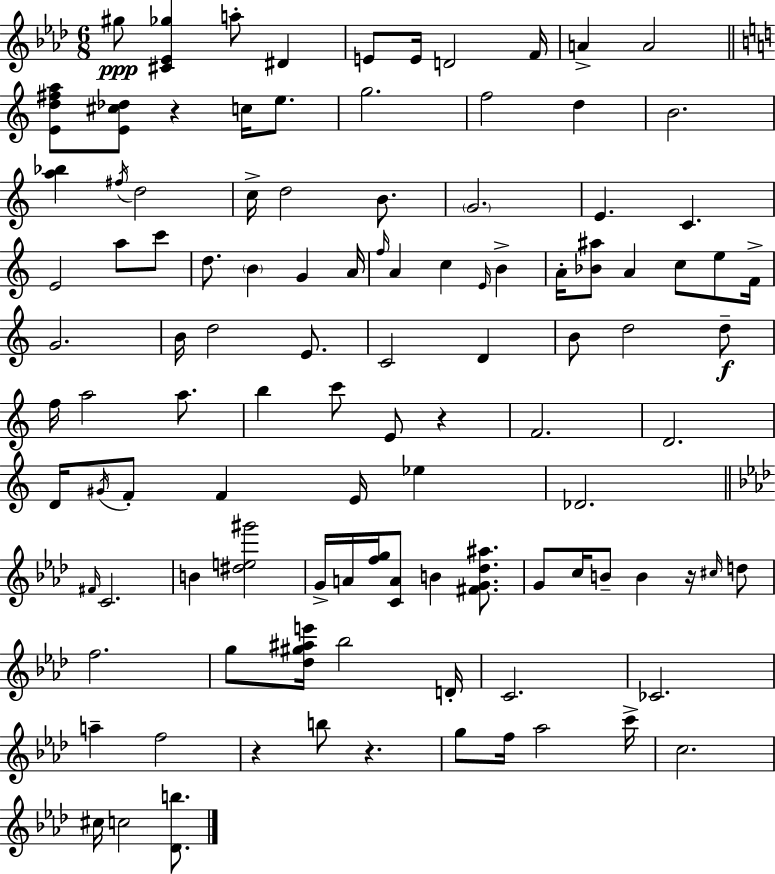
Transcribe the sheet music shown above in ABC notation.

X:1
T:
M:6/8
L:1/8
K:Fm
!ppp!^g [^CE_g]2 .=a ^D2 | =E =E/2 =D4 F/2 | !accent!=A2 =A4 ||
K:C
[Ed^fa] [E^c_d] z2 =c/2 e3/2 | g6 | f4 d2 | B6 |
[a_b]2 {/^f/2} d4 | !accent!c/2 d4 B3/2 | G6 | E3 C3 |
E4 a c' | d3/2 B2 G2 A/2 | {f/2} A2 c2 {E/2} !accent!B2 | .A/2 [_B^a] =A2 c e !accent!F/2 |
G6 | B/2 d4 E3/2 | C4 D2 | B d4 !f!!tenuto!d |
f/2 a4 a3/2 | b2 c' E z2 | F6 | D6 |
D/2 {/^G/2} .F F2 E/2 _e2 | _D6 ||
K:Ab
{^F/2} C6 | =B2 [^d=e^g']4 | !accent!G/2 =A/2 [fg]/2 [C=A] =B2 [^FGd^a]3/2 | G c/2 !tenuto!=B =B2 z/2 {^c/2} =d |
f6 | g [d^g^a=e']/2 b4 .=D/2 | C6 | _C6 |
!tenuto!=a2 f4 | z2 =b z3 | g f/2 a4 !accent!c'/2 | c6 |
^c/2 =c4 [D=b]3/2 |]